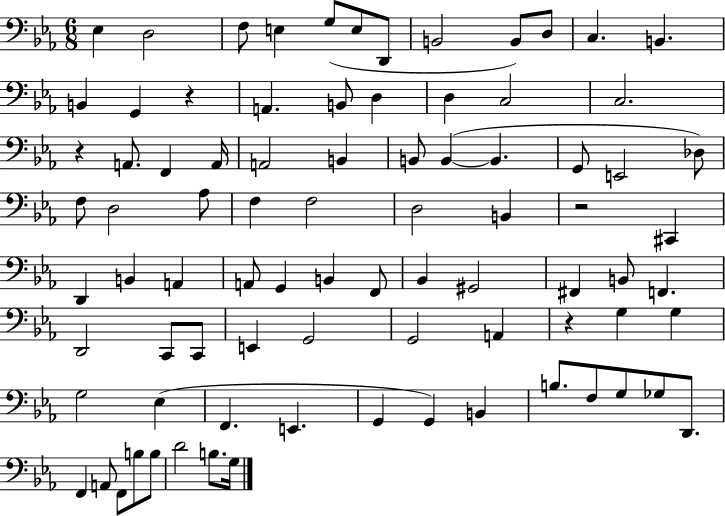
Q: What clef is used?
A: bass